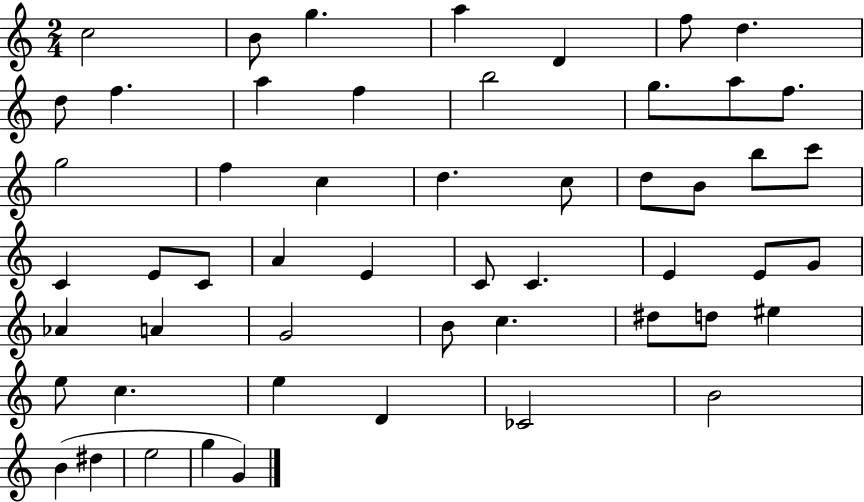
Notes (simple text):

C5/h B4/e G5/q. A5/q D4/q F5/e D5/q. D5/e F5/q. A5/q F5/q B5/h G5/e. A5/e F5/e. G5/h F5/q C5/q D5/q. C5/e D5/e B4/e B5/e C6/e C4/q E4/e C4/e A4/q E4/q C4/e C4/q. E4/q E4/e G4/e Ab4/q A4/q G4/h B4/e C5/q. D#5/e D5/e E#5/q E5/e C5/q. E5/q D4/q Cb4/h B4/h B4/q D#5/q E5/h G5/q G4/q